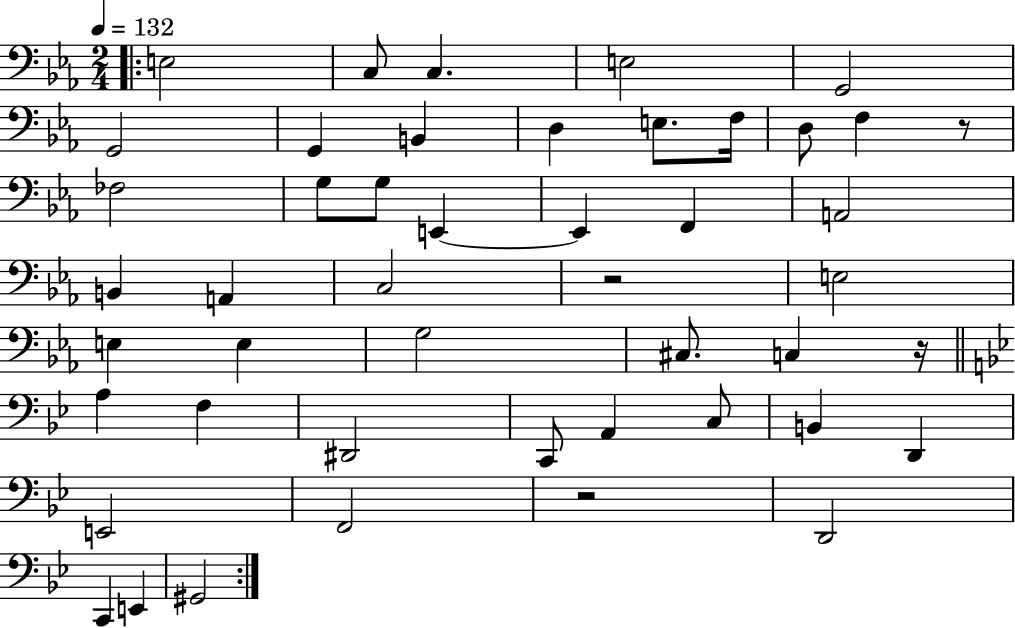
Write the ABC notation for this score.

X:1
T:
M:2/4
L:1/8
Q:1/4=132
K:Eb clef=bass
|: =E,4 | C, C,3 | =E,4 | G,,4 |
G,,4 | G,,2 =B,,2 | D,2 =E,3/2 F,/2 | D, F,2 z |
_F,4 | G, G, =E,,2- | =E,,2 F,,2 | =A,,4 |
=B,,2 =A,,2 | C,4 | z4 | =E,4 |
=E,2 =E,2 | G,4 | ^C,3/2 =C,2 z/2 ||
K:Bb clef=bass
A,2 F,2 | ^D,,4 | C,, A,,2 C, | =B,,2 D,,2 |
=E,,4 | F,,4 | z4 | D,,4 |
C,,2 =E,,2 | ^G,,4 :|